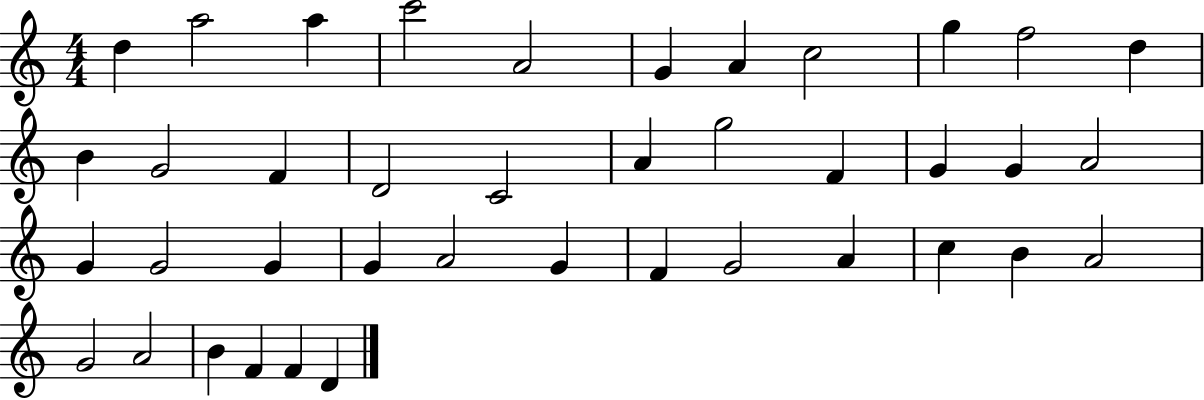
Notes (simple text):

D5/q A5/h A5/q C6/h A4/h G4/q A4/q C5/h G5/q F5/h D5/q B4/q G4/h F4/q D4/h C4/h A4/q G5/h F4/q G4/q G4/q A4/h G4/q G4/h G4/q G4/q A4/h G4/q F4/q G4/h A4/q C5/q B4/q A4/h G4/h A4/h B4/q F4/q F4/q D4/q